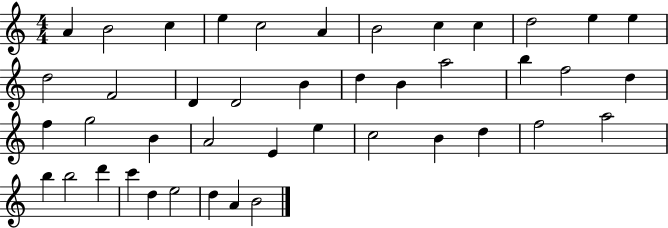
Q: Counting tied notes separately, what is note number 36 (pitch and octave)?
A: B5